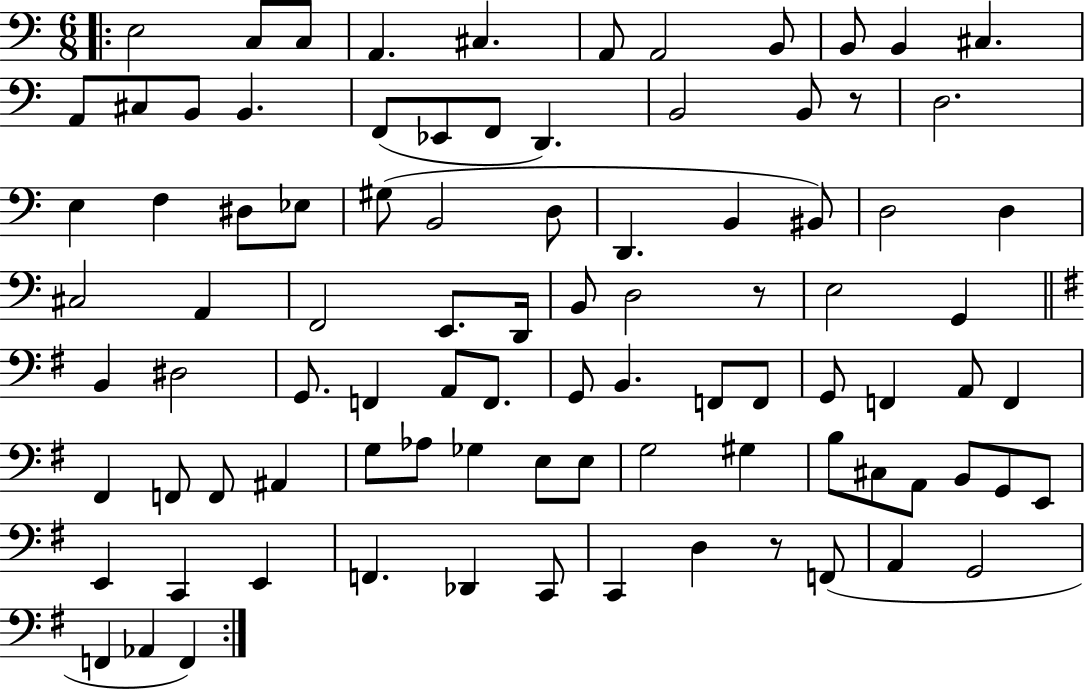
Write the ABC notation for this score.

X:1
T:
M:6/8
L:1/8
K:C clef=bass
|: E,4 C, C, | A,,3 ^C,3 | A,, A,,4 B,, | B,, B,,2 ^C,3 |
A,, ^C, B,, B,,3 | (F,, _E,, F,, D,,3) | B,,4 B,, z | D,6 |
E,2 F,2 ^D, _E, | (^G, B,,4 D, | D,,3 B,,2 ^B,,) | D,4 D,2 |
^C,4 A,,2 | F,,4 E,,3/2 D,,/2 | B,, D,4 z | E,4 G,,2 ||
K:G clef=bass
B,,2 ^D,4 | G,,3/2 =F,,2 A,, =F,,3/2 | G,, B,,3 =F,, =F,, | G,, =F,,2 A,, =F,,2 |
F,,2 =F,, =F,, ^A,,2 | G, _A, _G,2 E, E, | G,4 ^G,2 | B, ^C, A,, B,, G,, E,, |
E,,2 C,,2 E,,2 | =F,,3 _D,,2 C,, | C,,2 D,2 z (=F,, | A,,2 G,,4 |
=F,,2 _A,,2 =F,,2) :|